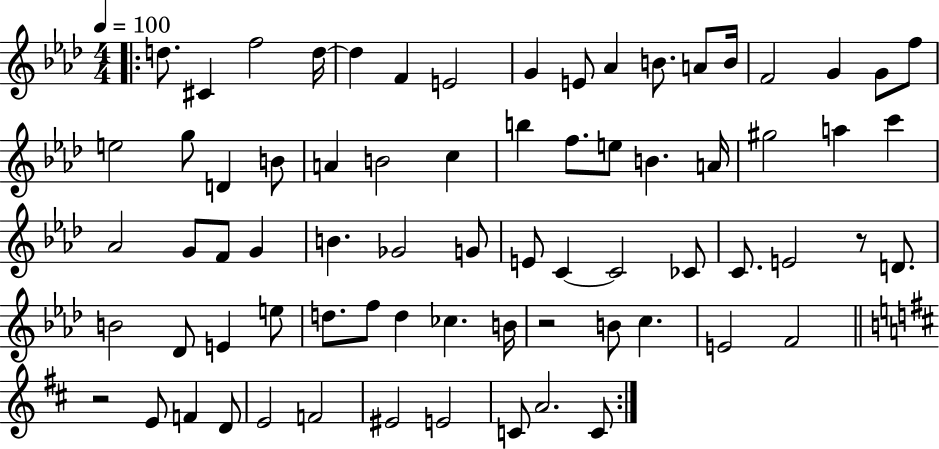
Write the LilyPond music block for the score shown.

{
  \clef treble
  \numericTimeSignature
  \time 4/4
  \key aes \major
  \tempo 4 = 100
  \repeat volta 2 { \bar ".|:" d''8. cis'4 f''2 d''16~ | d''4 f'4 e'2 | g'4 e'8 aes'4 b'8. a'8 b'16 | f'2 g'4 g'8 f''8 | \break e''2 g''8 d'4 b'8 | a'4 b'2 c''4 | b''4 f''8. e''8 b'4. a'16 | gis''2 a''4 c'''4 | \break aes'2 g'8 f'8 g'4 | b'4. ges'2 g'8 | e'8 c'4~ c'2 ces'8 | c'8. e'2 r8 d'8. | \break b'2 des'8 e'4 e''8 | d''8. f''8 d''4 ces''4. b'16 | r2 b'8 c''4. | e'2 f'2 | \break \bar "||" \break \key b \minor r2 e'8 f'4 d'8 | e'2 f'2 | eis'2 e'2 | c'8 a'2. c'8 | \break }
}